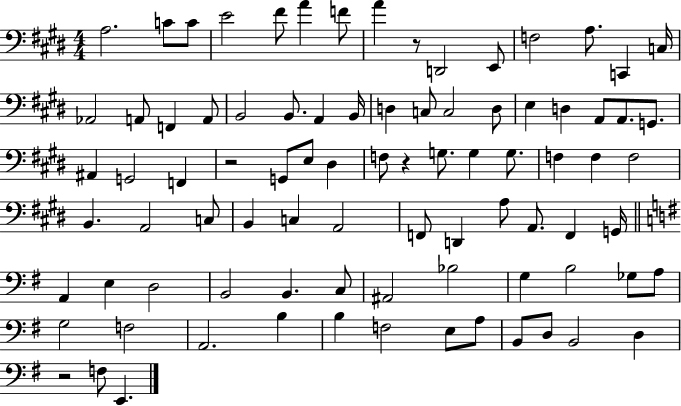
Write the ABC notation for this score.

X:1
T:
M:4/4
L:1/8
K:E clef=bass
A,6 =C =C | E4 F A2 =F | A2 z =D,,4 E,, | =F,4 A,3/2 =C,,2 =C,/2 |
_A,,4 =A,, =F,,2 =A,, | B,,4 B,,3/2 A,,2 B,,/2 | =D,2 =C, =C,4 =D, | E,2 =D,2 A,, A,,3/2 =G,,3/2 |
^A,,2 =G,,4 =F,,2 | z4 =G,, E, D,2 | =F, z2 =G,3/2 =G,2 =G,3/2 | =F,2 =F,2 =F,4 |
B,,3 A,,4 =C, | B,,2 =C,2 A,,4 | =F,, =D,,2 A, A,,3/2 =F,,2 =G,,/2 ||
K:G clef=bass
A,,2 E,2 D,4 | B,,4 B,,3 C, | ^A,,4 _B,4 | G,2 B,4 _G, A, |
G,4 =F,4 | A,,6 B,2 | B,2 =F,4 E, A, | B,, D, B,,4 D,2 |
z4 =F, E,,3 |]